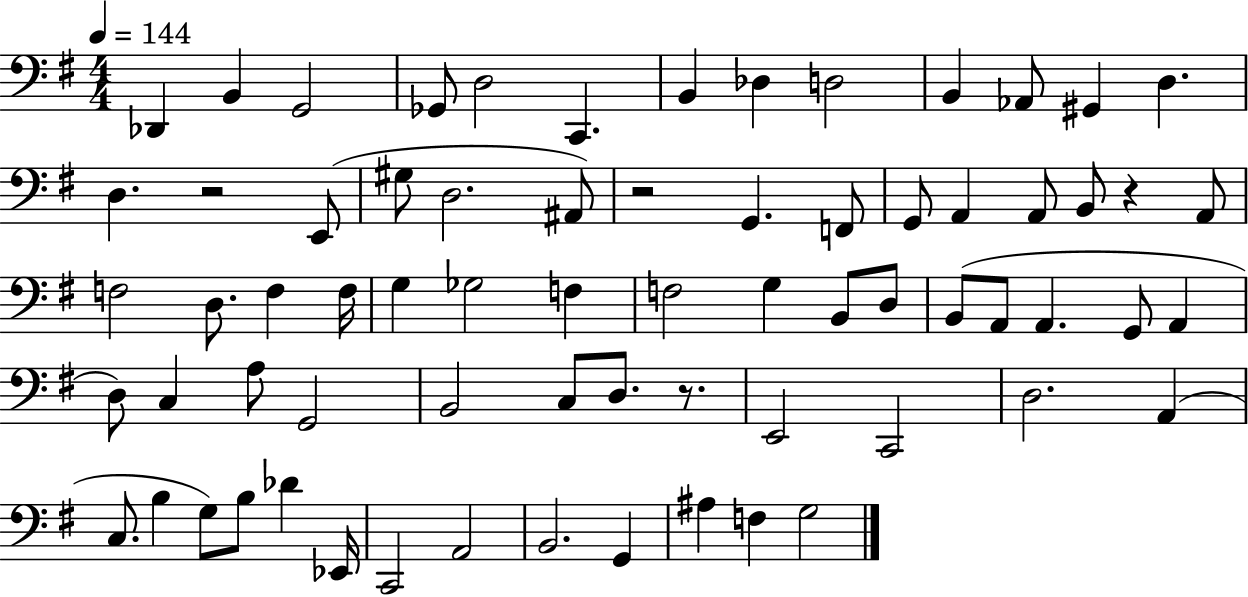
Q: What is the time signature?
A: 4/4